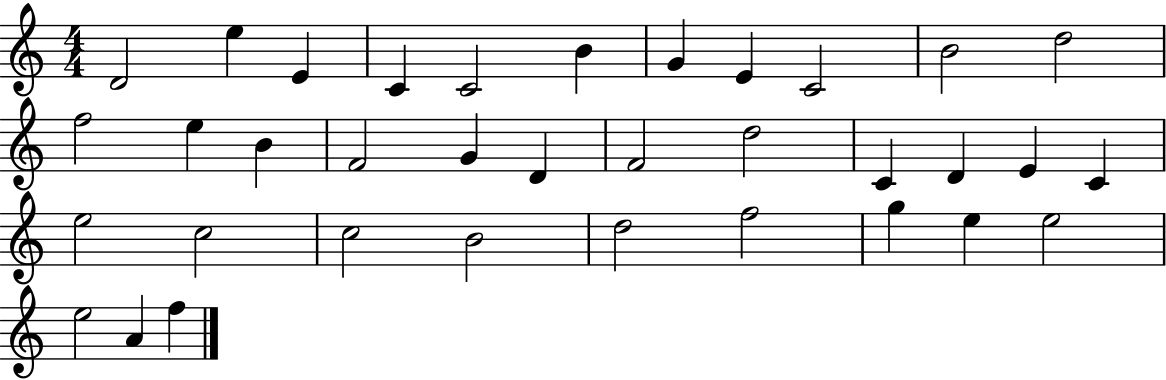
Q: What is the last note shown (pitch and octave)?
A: F5